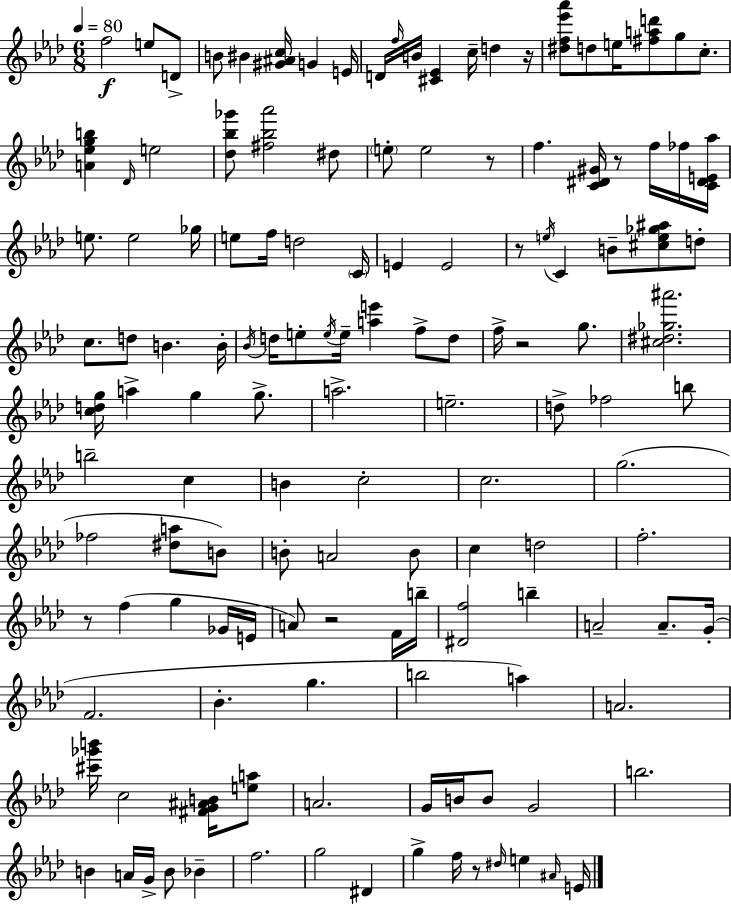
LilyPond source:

{
  \clef treble
  \numericTimeSignature
  \time 6/8
  \key aes \major
  \tempo 4 = 80
  f''2\f e''8 d'8-> | b'8 bis'4 <gis' ais' c''>16 g'4 e'16 | d'16 \grace { f''16 } b'16 <cis' ees'>4 c''16-- d''4 r16 | <dis'' f'' ees''' aes'''>8 d''8 e''16 <fis'' a'' d'''>8 g''8 c''8.-. | \break <a' ees'' g'' b''>4 \grace { des'16 } e''2 | <des'' bes'' ges'''>8 <fis'' bes'' aes'''>2 dis''8 | \parenthesize e''8-. e''2 r8 | f''4. <c' dis' gis'>16 r8 f''16 fes''16 <c' dis' e' aes''>16 | \break e''8. e''2 ges''16 | e''8 f''16 d''2 \parenthesize c'16 | e'4 e'2 | r8 \acciaccatura { e''16 } c'4 b'8-- <cis'' e'' ges'' ais''>8 d''8-. | \break c''8. d''8 b'4. b'16-. | \acciaccatura { bes'16 } d''16 e''8-. \acciaccatura { e''16 } e''16-- <a'' e'''>4 f''8-> d''8 | f''16-> r2 g''8. | <cis'' dis'' ges'' ais'''>2. | \break <c'' d'' g''>16 a''4-> g''4 g''8.-> | a''2.-> | e''2.-- | d''8-> fes''2 b''8 | \break b''2-- c''4 | b'4 c''2-. | c''2. | g''2.( | \break fes''2 <dis'' a''>8 b'8) | b'8-. a'2 b'8 | c''4 d''2 | f''2.-. | \break r8 f''4( g''4 ges'16 e'16 | a'8) r2 f'16 b''16-- | <dis' f''>2 b''4-- | a'2-- a'8.-- g'16-.( | \break f'2. | bes'4.-. g''4. | b''2 a''4) | a'2. | \break <cis''' ges''' b'''>16 c''2 <fis' g' ais' b'>16 <e'' a''>8 | a'2. | g'16 b'16 b'8 g'2 | b''2. | \break b'4 a'16 g'16-> b'8 bes'4-- | f''2. | g''2 dis'4 | g''4-> f''16 r8 \grace { dis''16 } e''4 \grace { ais'16 } e'16 | \break \bar "|."
}